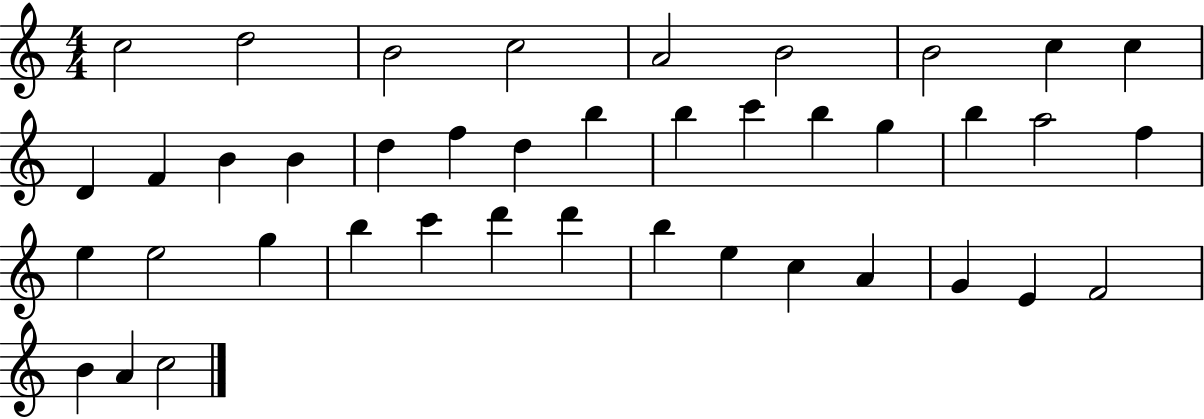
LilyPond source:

{
  \clef treble
  \numericTimeSignature
  \time 4/4
  \key c \major
  c''2 d''2 | b'2 c''2 | a'2 b'2 | b'2 c''4 c''4 | \break d'4 f'4 b'4 b'4 | d''4 f''4 d''4 b''4 | b''4 c'''4 b''4 g''4 | b''4 a''2 f''4 | \break e''4 e''2 g''4 | b''4 c'''4 d'''4 d'''4 | b''4 e''4 c''4 a'4 | g'4 e'4 f'2 | \break b'4 a'4 c''2 | \bar "|."
}